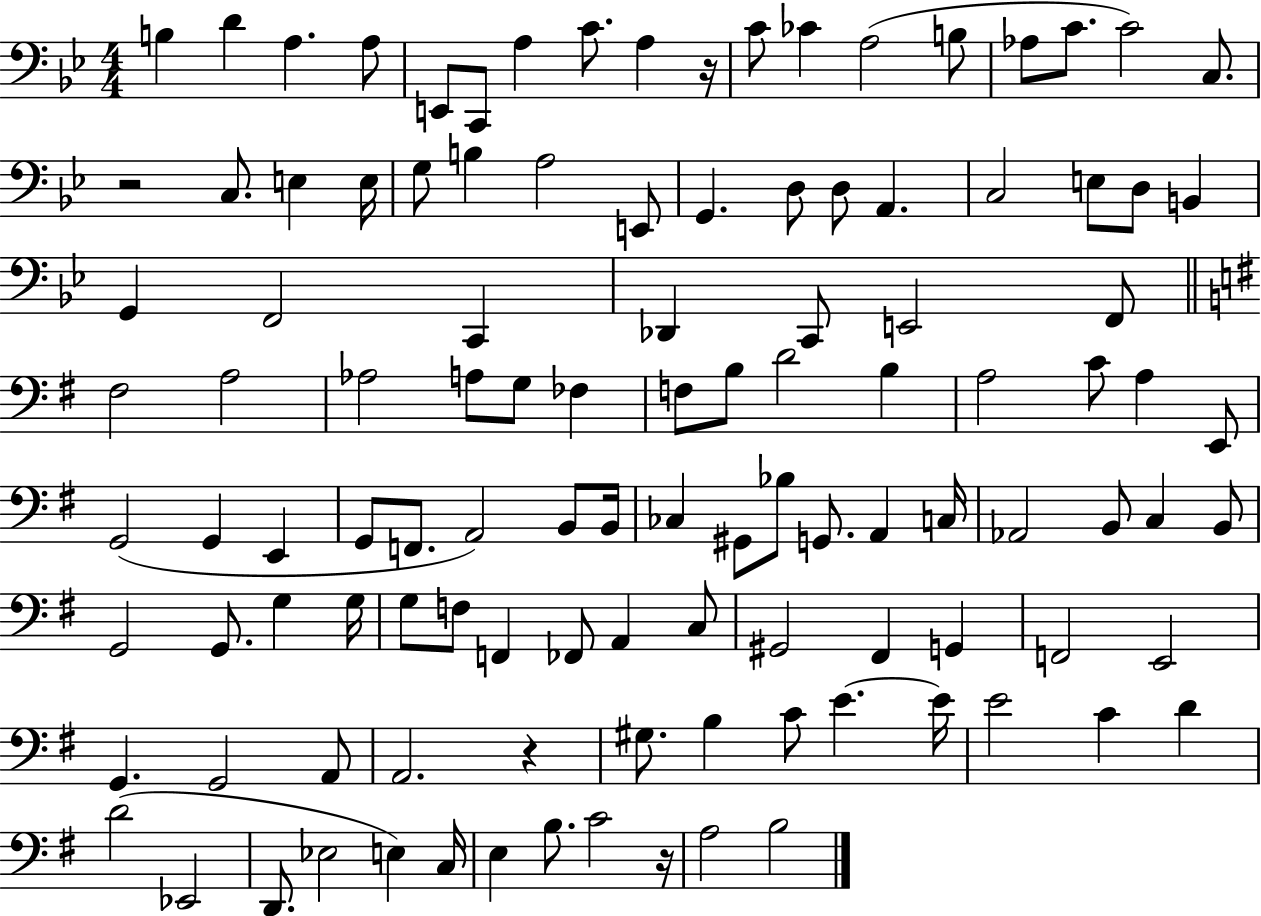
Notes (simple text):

B3/q D4/q A3/q. A3/e E2/e C2/e A3/q C4/e. A3/q R/s C4/e Cb4/q A3/h B3/e Ab3/e C4/e. C4/h C3/e. R/h C3/e. E3/q E3/s G3/e B3/q A3/h E2/e G2/q. D3/e D3/e A2/q. C3/h E3/e D3/e B2/q G2/q F2/h C2/q Db2/q C2/e E2/h F2/e F#3/h A3/h Ab3/h A3/e G3/e Fb3/q F3/e B3/e D4/h B3/q A3/h C4/e A3/q E2/e G2/h G2/q E2/q G2/e F2/e. A2/h B2/e B2/s Cb3/q G#2/e Bb3/e G2/e. A2/q C3/s Ab2/h B2/e C3/q B2/e G2/h G2/e. G3/q G3/s G3/e F3/e F2/q Fb2/e A2/q C3/e G#2/h F#2/q G2/q F2/h E2/h G2/q. G2/h A2/e A2/h. R/q G#3/e. B3/q C4/e E4/q. E4/s E4/h C4/q D4/q D4/h Eb2/h D2/e. Eb3/h E3/q C3/s E3/q B3/e. C4/h R/s A3/h B3/h